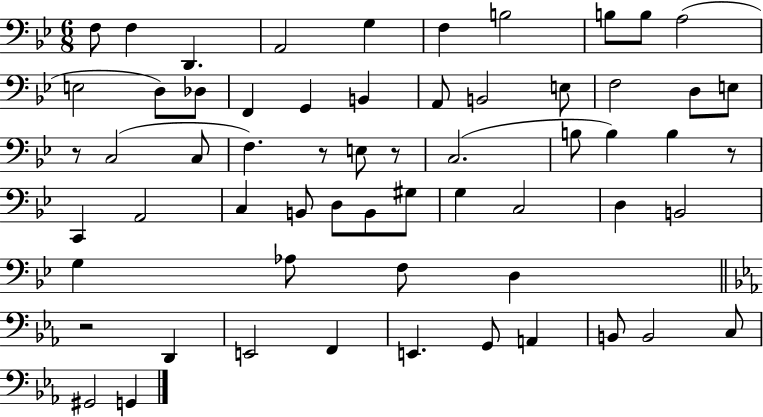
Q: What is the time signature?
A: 6/8